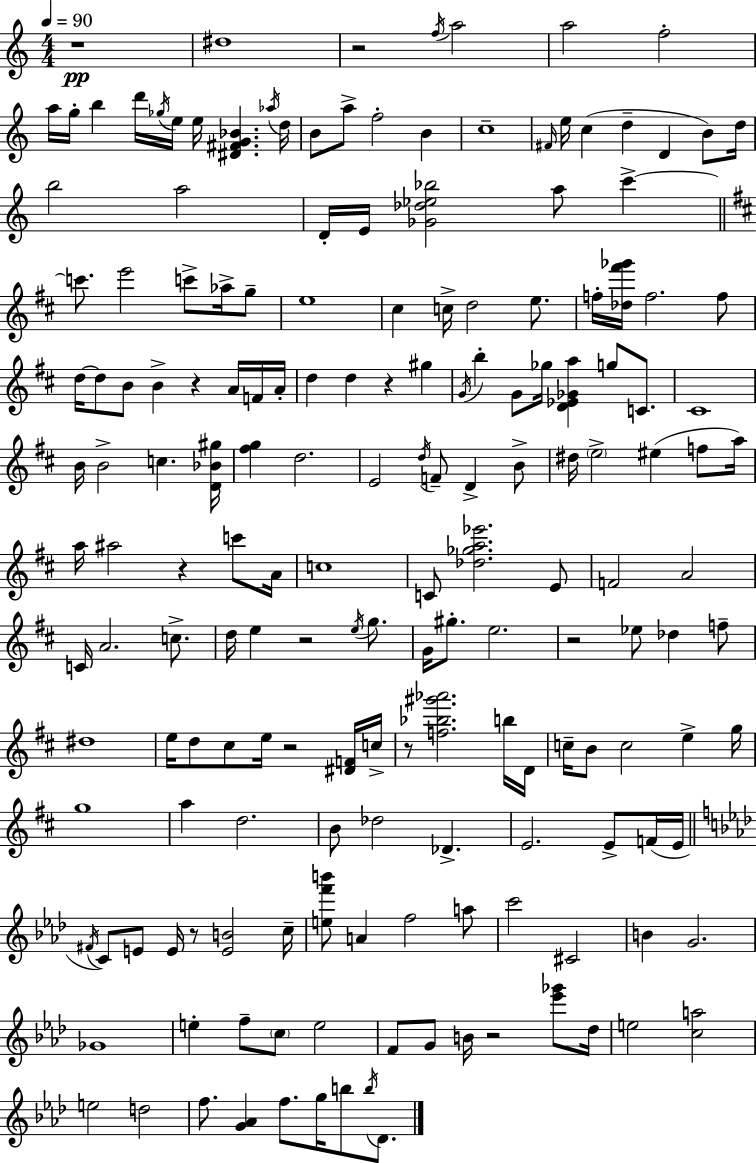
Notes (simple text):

R/w D#5/w R/h {F5/s} A5/h A5/h F5/h A5/s G5/s B5/q D6/s {Gb5/s} E5/s E5/s [D#4,F#4,G4,Bb4]/q. {Ab5/s} D5/s B4/e A5/e F5/h B4/q C5/w {F#4/s} E5/s C5/q D5/q D4/q B4/e D5/s B5/h A5/h D4/s E4/s [Gb4,Db5,Eb5,Bb5]/h A5/e C6/q C6/e. E6/h C6/e Ab5/s G5/e E5/w C#5/q C5/s D5/h E5/e. F5/s [Db5,F#6,Gb6]/s F5/h. F5/e D5/s D5/e B4/e B4/q R/q A4/s F4/s A4/s D5/q D5/q R/q G#5/q {G4/s} B5/q G4/e Gb5/s [D4,Eb4,Gb4,A5]/q G5/e C4/e. C#4/w B4/s B4/h C5/q. [D4,Bb4,G#5]/s [F#5,G5]/q D5/h. E4/h {D5/s} F4/e D4/q B4/e D#5/s E5/h E#5/q F5/e A5/s A5/s A#5/h R/q C6/e A4/s C5/w C4/e [Db5,Gb5,A5,Eb6]/h. E4/e F4/h A4/h C4/s A4/h. C5/e. D5/s E5/q R/h {E5/s} G5/e. G4/s G#5/e. E5/h. R/h Eb5/e Db5/q F5/e D#5/w E5/s D5/e C#5/e E5/s R/h [D#4,F4]/s C5/s R/e [F5,Bb5,G#6,Ab6]/h. B5/s D4/s C5/s B4/e C5/h E5/q G5/s G5/w A5/q D5/h. B4/e Db5/h Db4/q. E4/h. E4/e F4/s E4/s {F#4/s} C4/e E4/e E4/s R/e [E4,B4]/h C5/s [E5,F6,B6]/e A4/q F5/h A5/e C6/h C#4/h B4/q G4/h. Gb4/w E5/q F5/e C5/e E5/h F4/e G4/e B4/s R/h [Eb6,Gb6]/e Db5/s E5/h [C5,A5]/h E5/h D5/h F5/e. [G4,Ab4]/q F5/e. G5/s B5/e {B5/s} Db4/e.